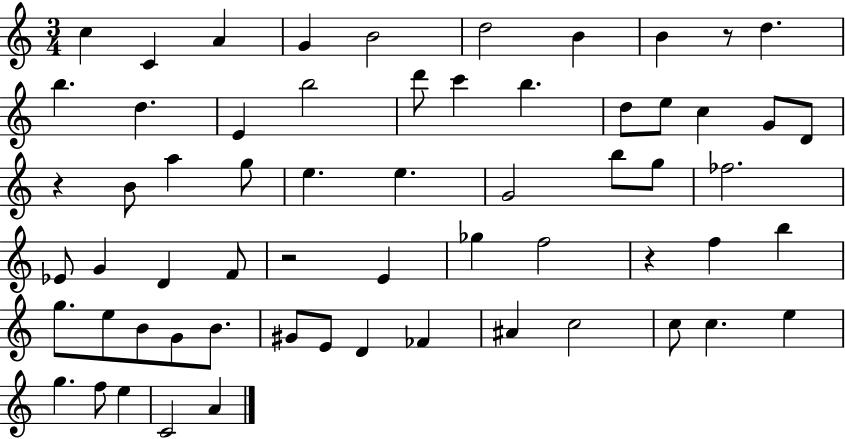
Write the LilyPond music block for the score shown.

{
  \clef treble
  \numericTimeSignature
  \time 3/4
  \key c \major
  c''4 c'4 a'4 | g'4 b'2 | d''2 b'4 | b'4 r8 d''4. | \break b''4. d''4. | e'4 b''2 | d'''8 c'''4 b''4. | d''8 e''8 c''4 g'8 d'8 | \break r4 b'8 a''4 g''8 | e''4. e''4. | g'2 b''8 g''8 | fes''2. | \break ees'8 g'4 d'4 f'8 | r2 e'4 | ges''4 f''2 | r4 f''4 b''4 | \break g''8. e''8 b'8 g'8 b'8. | gis'8 e'8 d'4 fes'4 | ais'4 c''2 | c''8 c''4. e''4 | \break g''4. f''8 e''4 | c'2 a'4 | \bar "|."
}